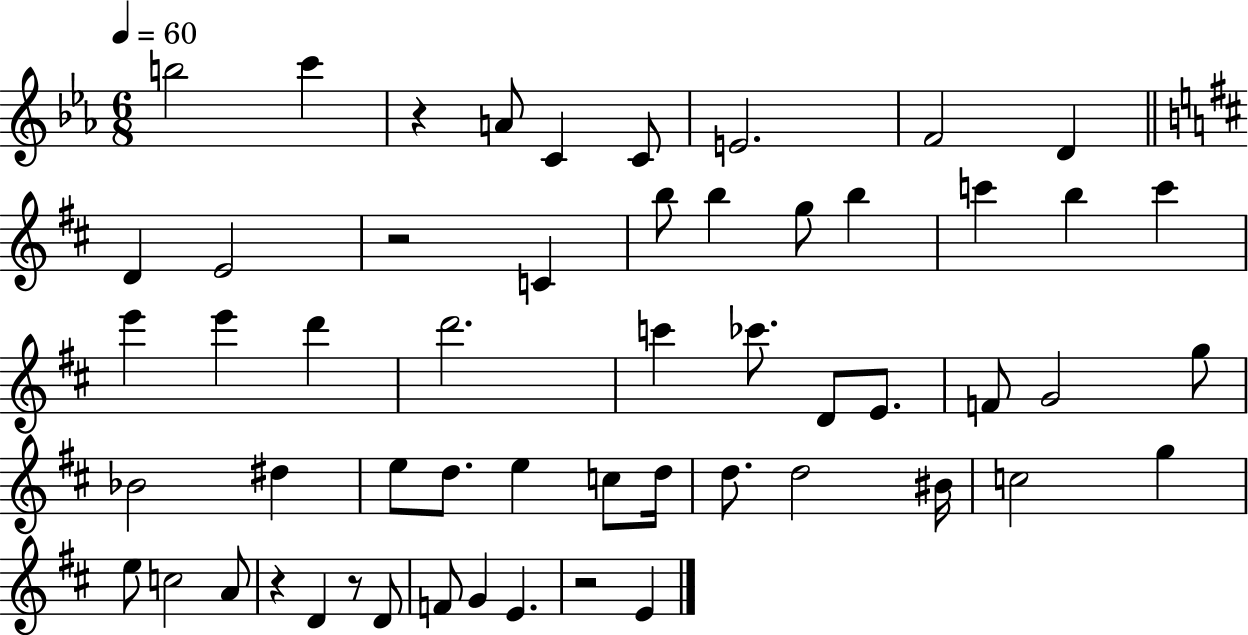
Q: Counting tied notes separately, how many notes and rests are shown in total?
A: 55